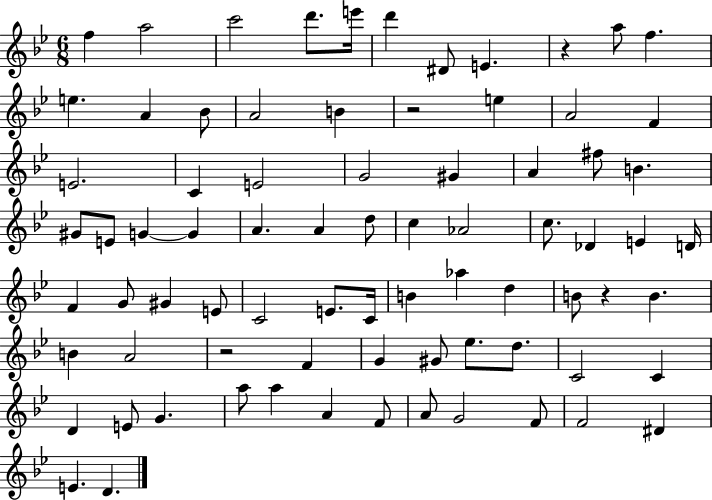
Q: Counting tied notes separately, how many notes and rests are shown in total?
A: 78